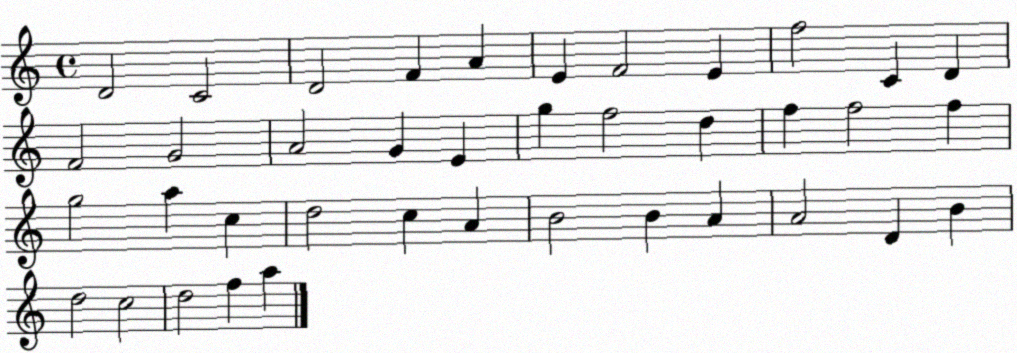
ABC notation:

X:1
T:
M:C
L:1/8
K:C
D4 C4 | D4 F2 A2 | E2 F4 E2 | f4 C2 D2 |
F4 G4 | A4 G2 E2 | g2 f4 d2 | f2 f4 f2 |
g4 a2 c2 | d4 c2 A2 | B4 B2 A2 | A4 D2 B2 |
d4 c4 | d4 f2 a2 |]